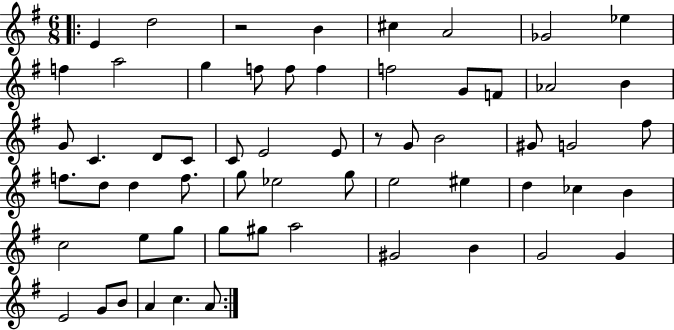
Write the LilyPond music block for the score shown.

{
  \clef treble
  \numericTimeSignature
  \time 6/8
  \key g \major
  \repeat volta 2 { \bar ".|:" e'4 d''2 | r2 b'4 | cis''4 a'2 | ges'2 ees''4 | \break f''4 a''2 | g''4 f''8 f''8 f''4 | f''2 g'8 f'8 | aes'2 b'4 | \break g'8 c'4. d'8 c'8 | c'8 e'2 e'8 | r8 g'8 b'2 | gis'8 g'2 fis''8 | \break f''8. d''8 d''4 f''8. | g''8 ees''2 g''8 | e''2 eis''4 | d''4 ces''4 b'4 | \break c''2 e''8 g''8 | g''8 gis''8 a''2 | gis'2 b'4 | g'2 g'4 | \break e'2 g'8 b'8 | a'4 c''4. a'8 | }
}